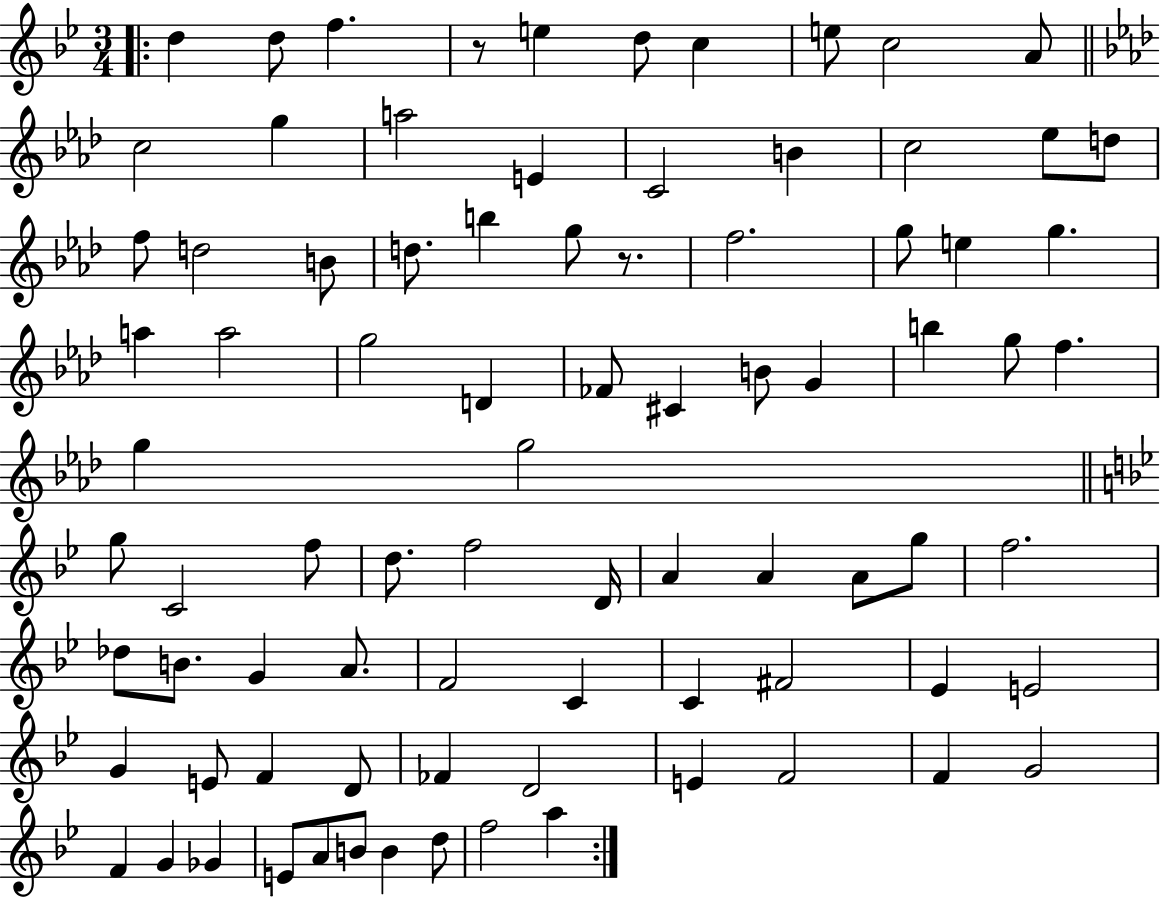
D5/q D5/e F5/q. R/e E5/q D5/e C5/q E5/e C5/h A4/e C5/h G5/q A5/h E4/q C4/h B4/q C5/h Eb5/e D5/e F5/e D5/h B4/e D5/e. B5/q G5/e R/e. F5/h. G5/e E5/q G5/q. A5/q A5/h G5/h D4/q Fb4/e C#4/q B4/e G4/q B5/q G5/e F5/q. G5/q G5/h G5/e C4/h F5/e D5/e. F5/h D4/s A4/q A4/q A4/e G5/e F5/h. Db5/e B4/e. G4/q A4/e. F4/h C4/q C4/q F#4/h Eb4/q E4/h G4/q E4/e F4/q D4/e Fb4/q D4/h E4/q F4/h F4/q G4/h F4/q G4/q Gb4/q E4/e A4/e B4/e B4/q D5/e F5/h A5/q